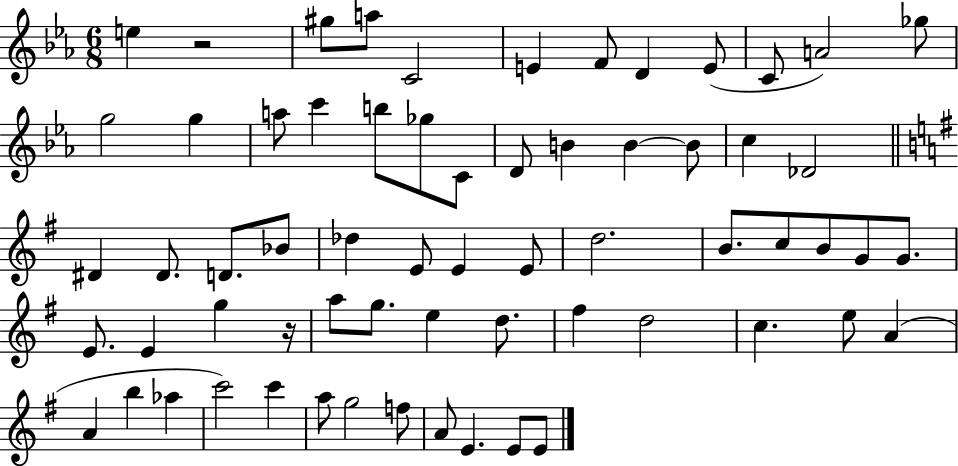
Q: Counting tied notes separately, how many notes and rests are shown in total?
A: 64